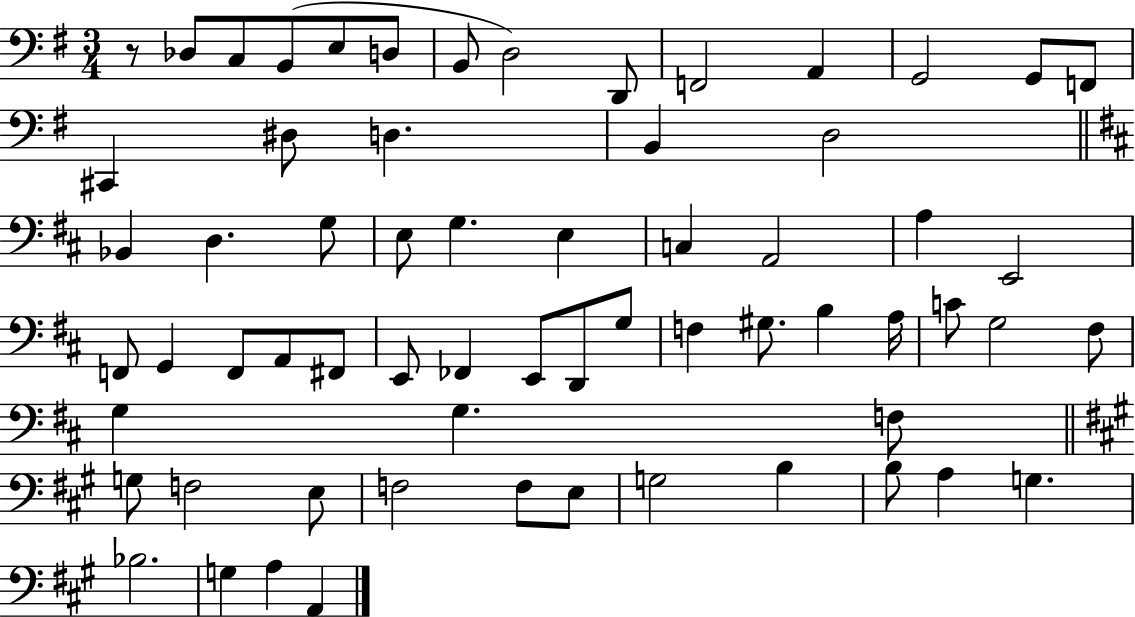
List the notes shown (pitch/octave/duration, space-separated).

R/e Db3/e C3/e B2/e E3/e D3/e B2/e D3/h D2/e F2/h A2/q G2/h G2/e F2/e C#2/q D#3/e D3/q. B2/q D3/h Bb2/q D3/q. G3/e E3/e G3/q. E3/q C3/q A2/h A3/q E2/h F2/e G2/q F2/e A2/e F#2/e E2/e Fb2/q E2/e D2/e G3/e F3/q G#3/e. B3/q A3/s C4/e G3/h F#3/e G3/q G3/q. F3/e G3/e F3/h E3/e F3/h F3/e E3/e G3/h B3/q B3/e A3/q G3/q. Bb3/h. G3/q A3/q A2/q